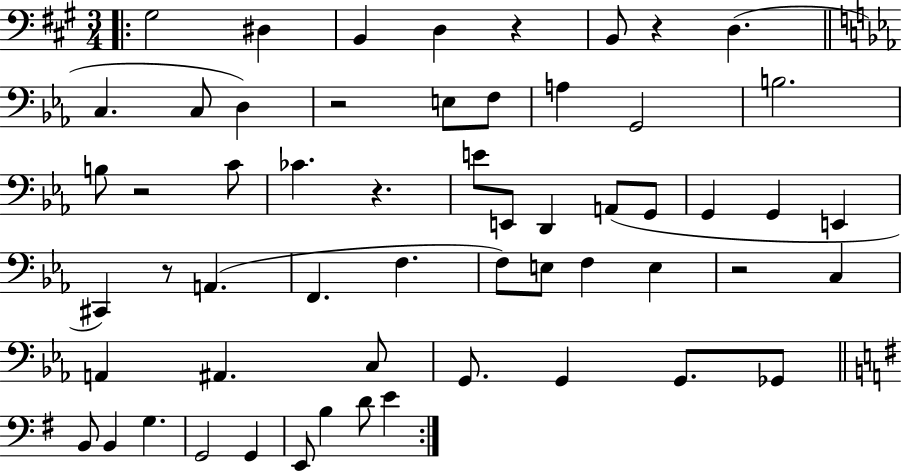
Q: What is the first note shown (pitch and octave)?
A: G#3